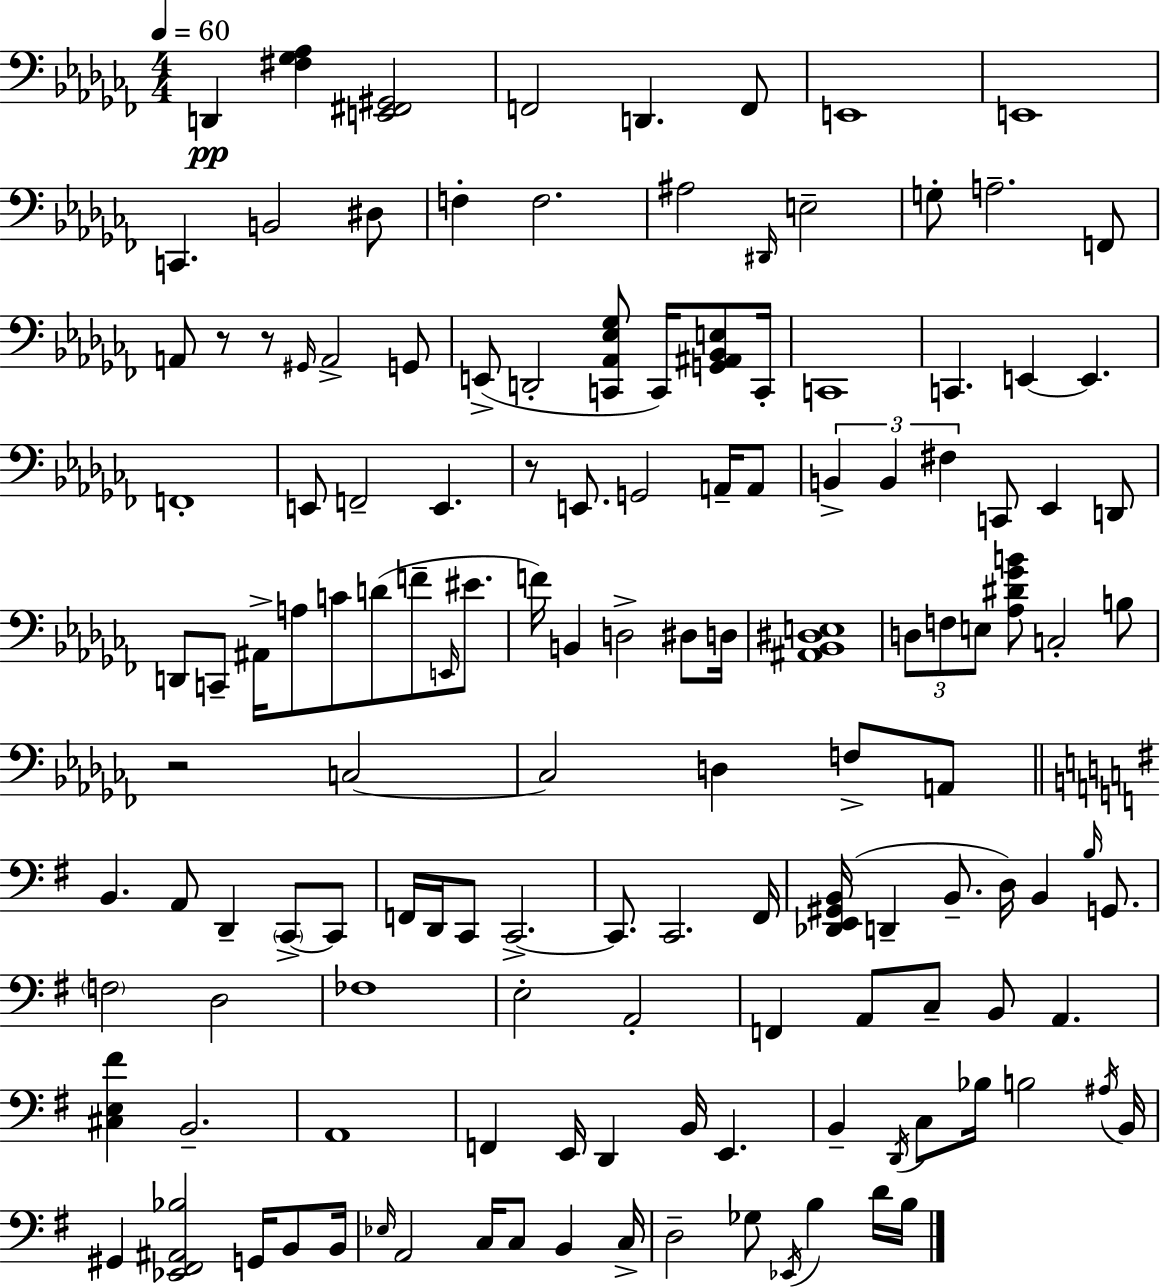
D2/q [F#3,Gb3,Ab3]/q [E2,F#2,G#2]/h F2/h D2/q. F2/e E2/w E2/w C2/q. B2/h D#3/e F3/q F3/h. A#3/h {D#2/s} E3/h G3/e A3/h. F2/e A2/e R/e R/e {G#2/s} A2/h G2/e E2/e D2/h [C2,Ab2,Eb3,Gb3]/e C2/s [G2,A#2,Bb2,E3]/e C2/s C2/w C2/q. E2/q E2/q. F2/w E2/e F2/h E2/q. R/e E2/e. G2/h A2/s A2/e 3(B2/q B2/q F#3/q) C2/e Eb2/q D2/e D2/e C2/e A#2/s A3/e C4/e D4/e F4/e {E2/s} E#4/e. F4/s B2/q D3/h D#3/e D3/s [A#2,Bb2,D#3,E3]/w 3(D3/e F3/e E3/e) [Ab3,D#4,Gb4,B4]/e C3/h B3/e R/h C3/h C3/h D3/q F3/e A2/e B2/q. A2/e D2/q C2/e C2/e F2/s D2/s C2/e C2/h. C2/e. C2/h. F#2/s [Db2,E2,G#2,B2]/s D2/q B2/e. D3/s B2/q {B3/s} G2/e. F3/h D3/h Fb3/w E3/h A2/h F2/q A2/e C3/e B2/e A2/q. [C#3,E3,F#4]/q B2/h. A2/w F2/q E2/s D2/q B2/s E2/q. B2/q {D2/s} C3/e Bb3/s B3/h {A#3/s} B2/s G#2/q [Eb2,F#2,A#2,Bb3]/h G2/s B2/e B2/s {Eb3/s} A2/h C3/s C3/e B2/q C3/s D3/h Gb3/e {Eb2/s} B3/q D4/s B3/s